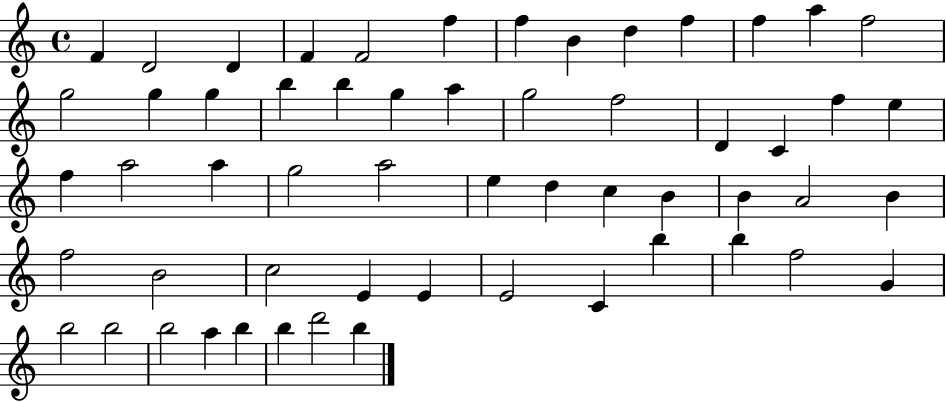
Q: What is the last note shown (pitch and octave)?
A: B5